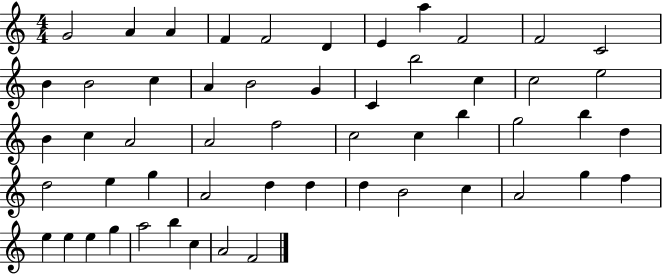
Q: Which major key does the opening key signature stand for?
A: C major